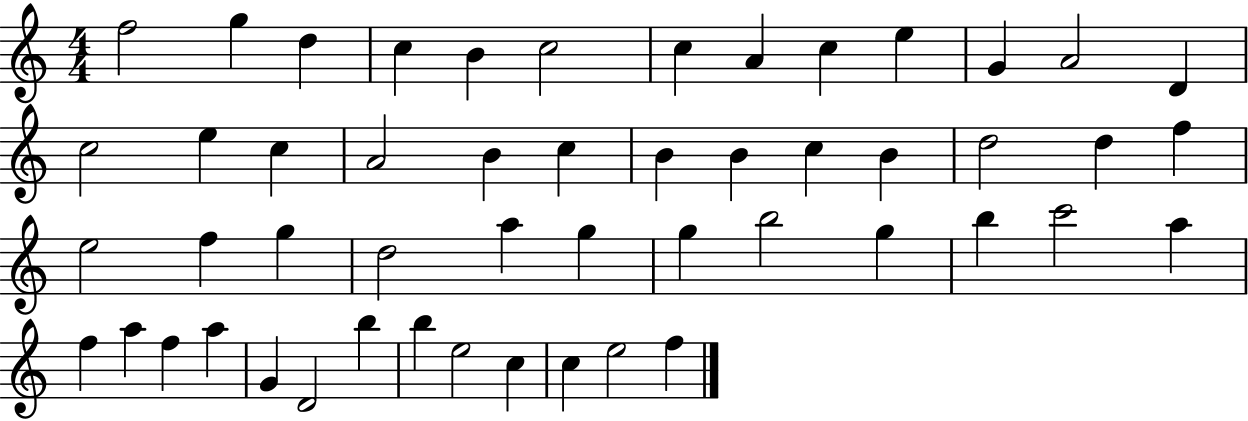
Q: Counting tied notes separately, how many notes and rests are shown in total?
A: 51